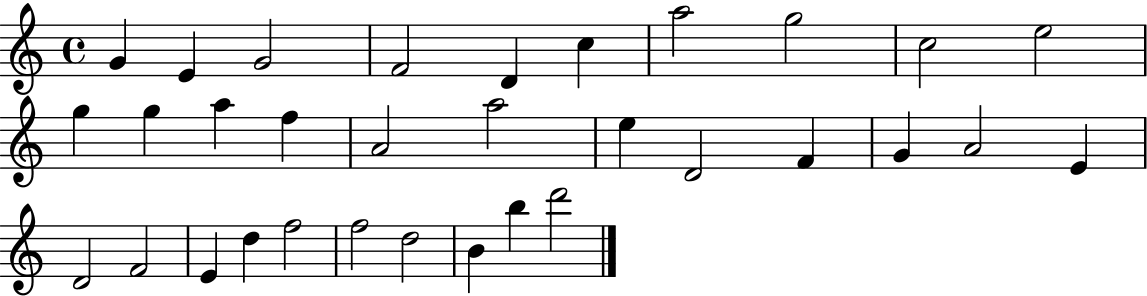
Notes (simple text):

G4/q E4/q G4/h F4/h D4/q C5/q A5/h G5/h C5/h E5/h G5/q G5/q A5/q F5/q A4/h A5/h E5/q D4/h F4/q G4/q A4/h E4/q D4/h F4/h E4/q D5/q F5/h F5/h D5/h B4/q B5/q D6/h